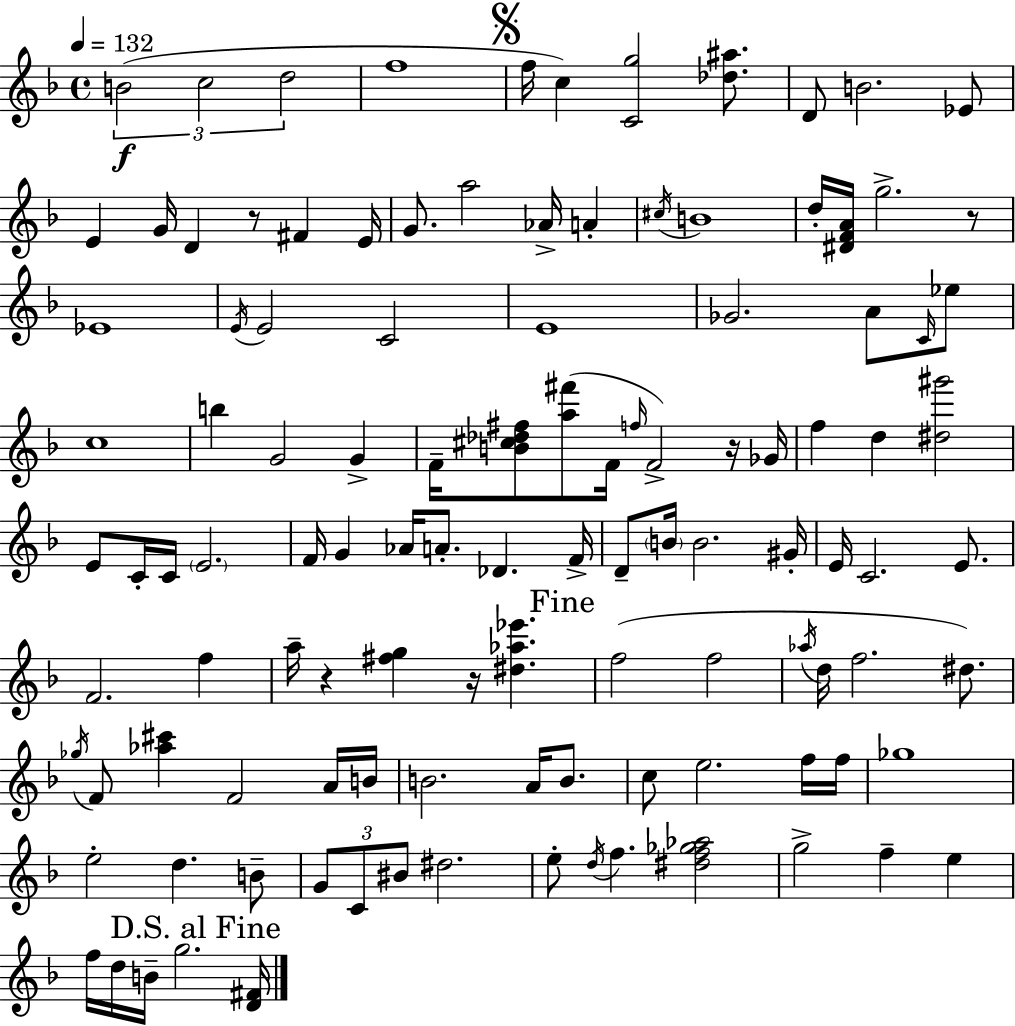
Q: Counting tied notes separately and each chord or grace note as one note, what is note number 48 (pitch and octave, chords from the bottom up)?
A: [D#5,G#6]